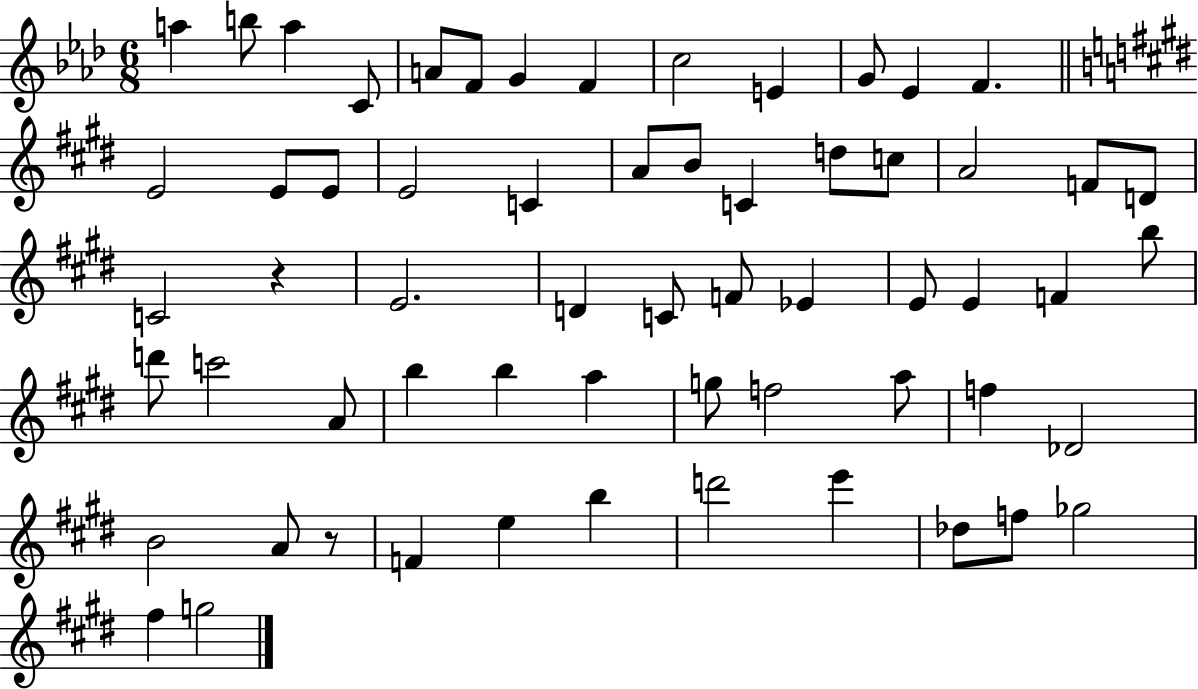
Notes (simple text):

A5/q B5/e A5/q C4/e A4/e F4/e G4/q F4/q C5/h E4/q G4/e Eb4/q F4/q. E4/h E4/e E4/e E4/h C4/q A4/e B4/e C4/q D5/e C5/e A4/h F4/e D4/e C4/h R/q E4/h. D4/q C4/e F4/e Eb4/q E4/e E4/q F4/q B5/e D6/e C6/h A4/e B5/q B5/q A5/q G5/e F5/h A5/e F5/q Db4/h B4/h A4/e R/e F4/q E5/q B5/q D6/h E6/q Db5/e F5/e Gb5/h F#5/q G5/h